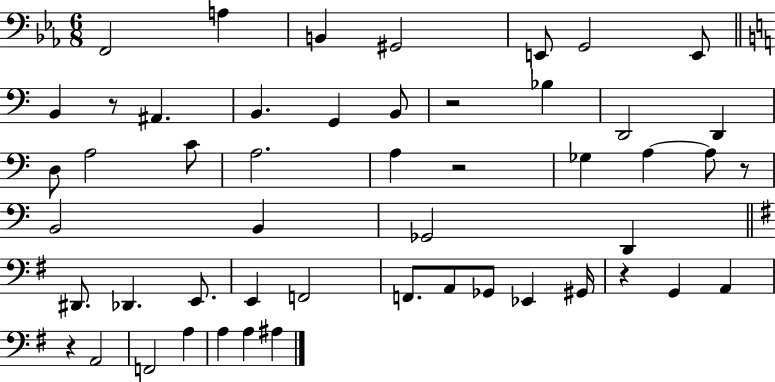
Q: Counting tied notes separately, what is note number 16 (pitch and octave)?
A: D3